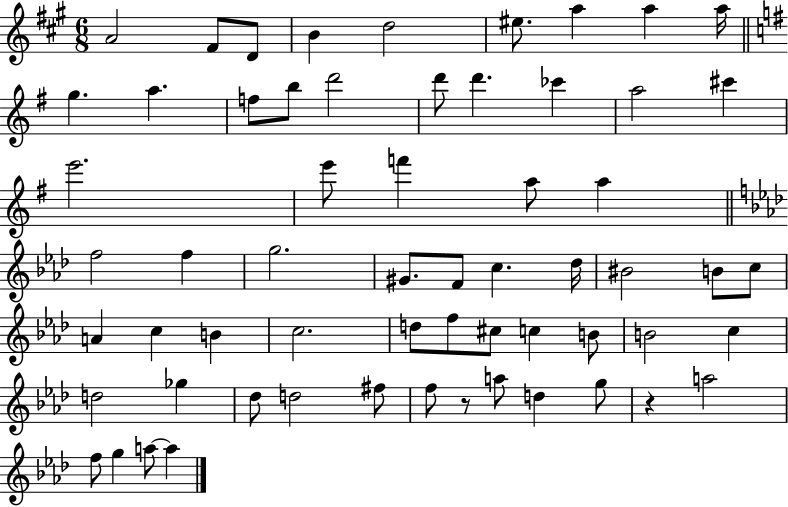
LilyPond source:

{
  \clef treble
  \numericTimeSignature
  \time 6/8
  \key a \major
  a'2 fis'8 d'8 | b'4 d''2 | eis''8. a''4 a''4 a''16 | \bar "||" \break \key e \minor g''4. a''4. | f''8 b''8 d'''2 | d'''8 d'''4. ces'''4 | a''2 cis'''4 | \break e'''2. | e'''8 f'''4 a''8 a''4 | \bar "||" \break \key aes \major f''2 f''4 | g''2. | gis'8. f'8 c''4. des''16 | bis'2 b'8 c''8 | \break a'4 c''4 b'4 | c''2. | d''8 f''8 cis''8 c''4 b'8 | b'2 c''4 | \break d''2 ges''4 | des''8 d''2 fis''8 | f''8 r8 a''8 d''4 g''8 | r4 a''2 | \break f''8 g''4 a''8~ a''4 | \bar "|."
}